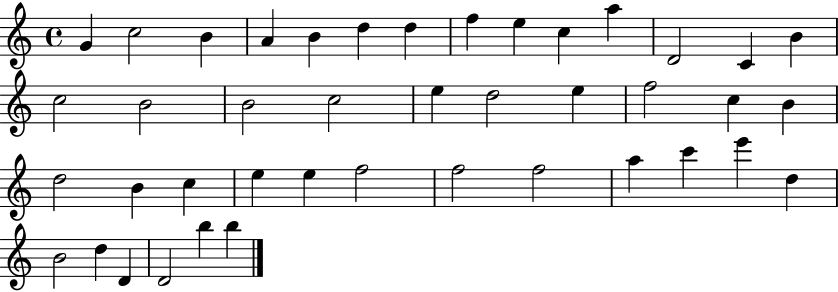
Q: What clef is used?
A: treble